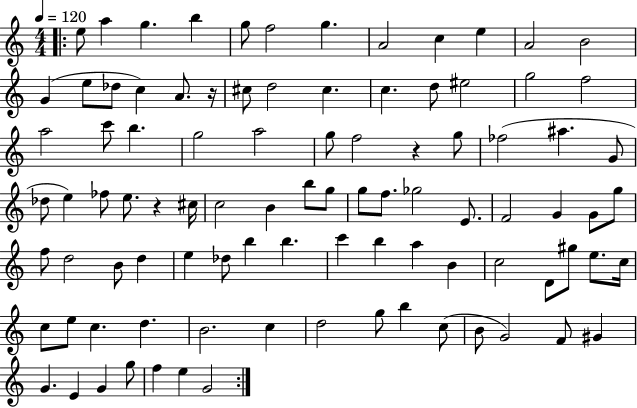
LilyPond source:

{
  \clef treble
  \numericTimeSignature
  \time 4/4
  \key c \major
  \tempo 4 = 120
  \repeat volta 2 { \bar ".|:" e''8 a''4 g''4. b''4 | g''8 f''2 g''4. | a'2 c''4 e''4 | a'2 b'2 | \break g'4( e''8 des''8 c''4) a'8. r16 | cis''8 d''2 cis''4. | c''4. d''8 eis''2 | g''2 f''2 | \break a''2 c'''8 b''4. | g''2 a''2 | g''8 f''2 r4 g''8 | fes''2( ais''4. g'8 | \break des''8 e''4) fes''8 e''8. r4 cis''16 | c''2 b'4 b''8 g''8 | g''8 f''8. ges''2 e'8. | f'2 g'4 g'8 g''8 | \break f''8 d''2 b'8 d''4 | e''4 des''8 b''4 b''4. | c'''4 b''4 a''4 b'4 | c''2 d'8 gis''8 e''8. c''16 | \break c''8 e''8 c''4. d''4. | b'2. c''4 | d''2 g''8 b''4 c''8( | b'8 g'2) f'8 gis'4 | \break g'4. e'4 g'4 g''8 | f''4 e''4 g'2 | }
}